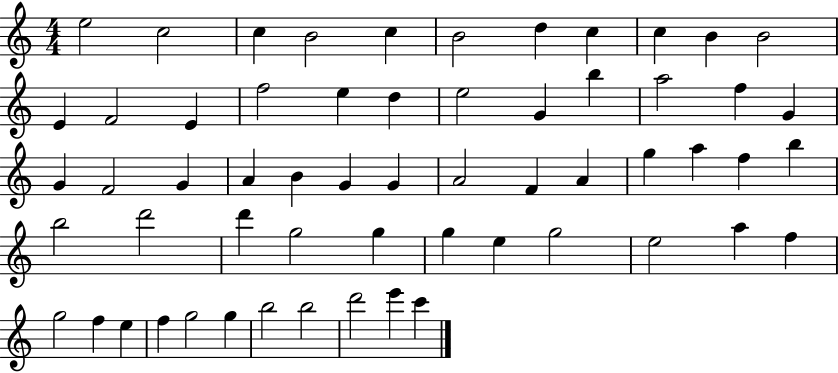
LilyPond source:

{
  \clef treble
  \numericTimeSignature
  \time 4/4
  \key c \major
  e''2 c''2 | c''4 b'2 c''4 | b'2 d''4 c''4 | c''4 b'4 b'2 | \break e'4 f'2 e'4 | f''2 e''4 d''4 | e''2 g'4 b''4 | a''2 f''4 g'4 | \break g'4 f'2 g'4 | a'4 b'4 g'4 g'4 | a'2 f'4 a'4 | g''4 a''4 f''4 b''4 | \break b''2 d'''2 | d'''4 g''2 g''4 | g''4 e''4 g''2 | e''2 a''4 f''4 | \break g''2 f''4 e''4 | f''4 g''2 g''4 | b''2 b''2 | d'''2 e'''4 c'''4 | \break \bar "|."
}